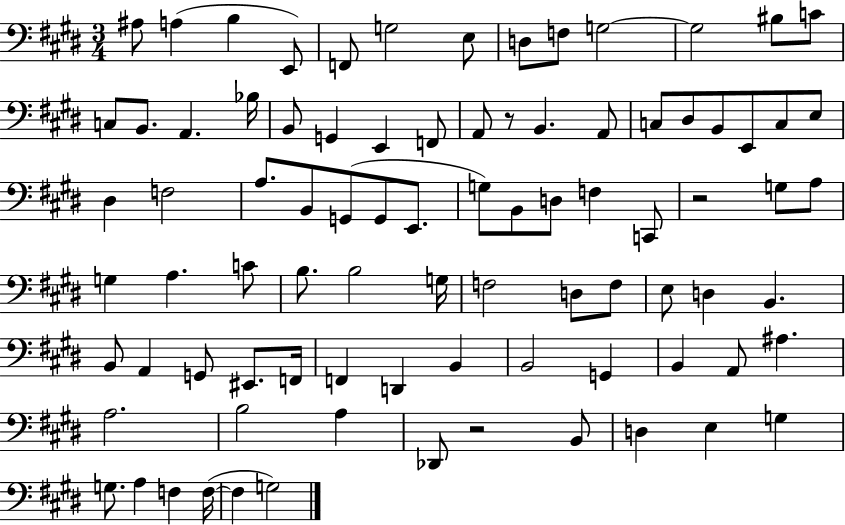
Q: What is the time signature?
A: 3/4